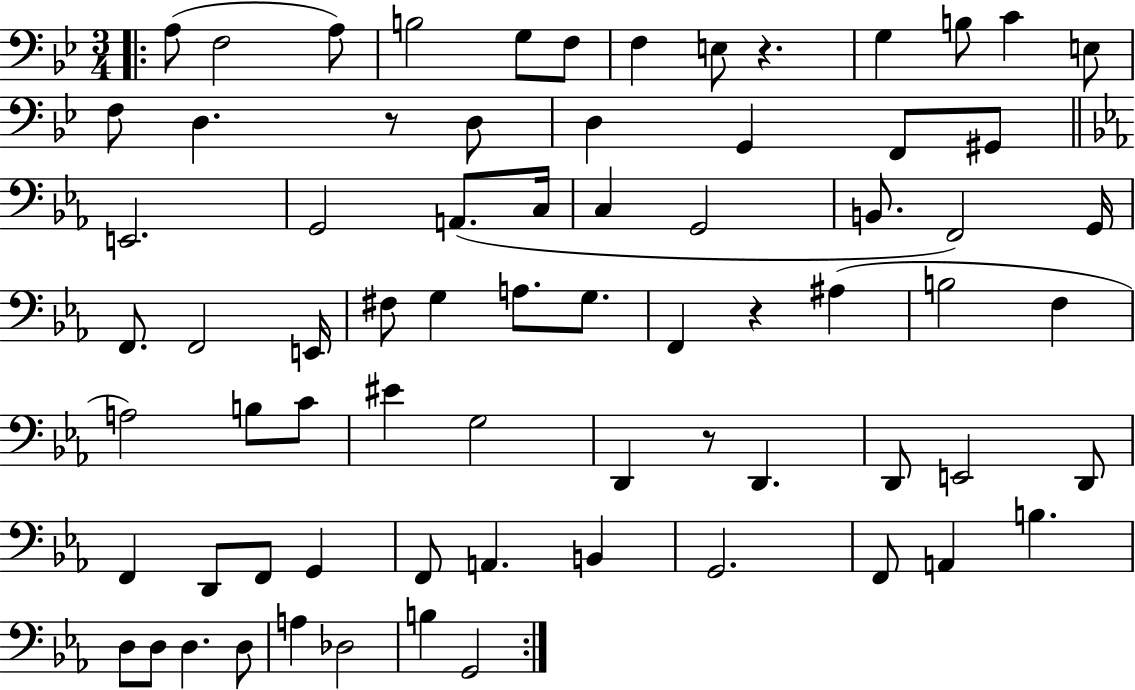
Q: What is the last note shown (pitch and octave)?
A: G2